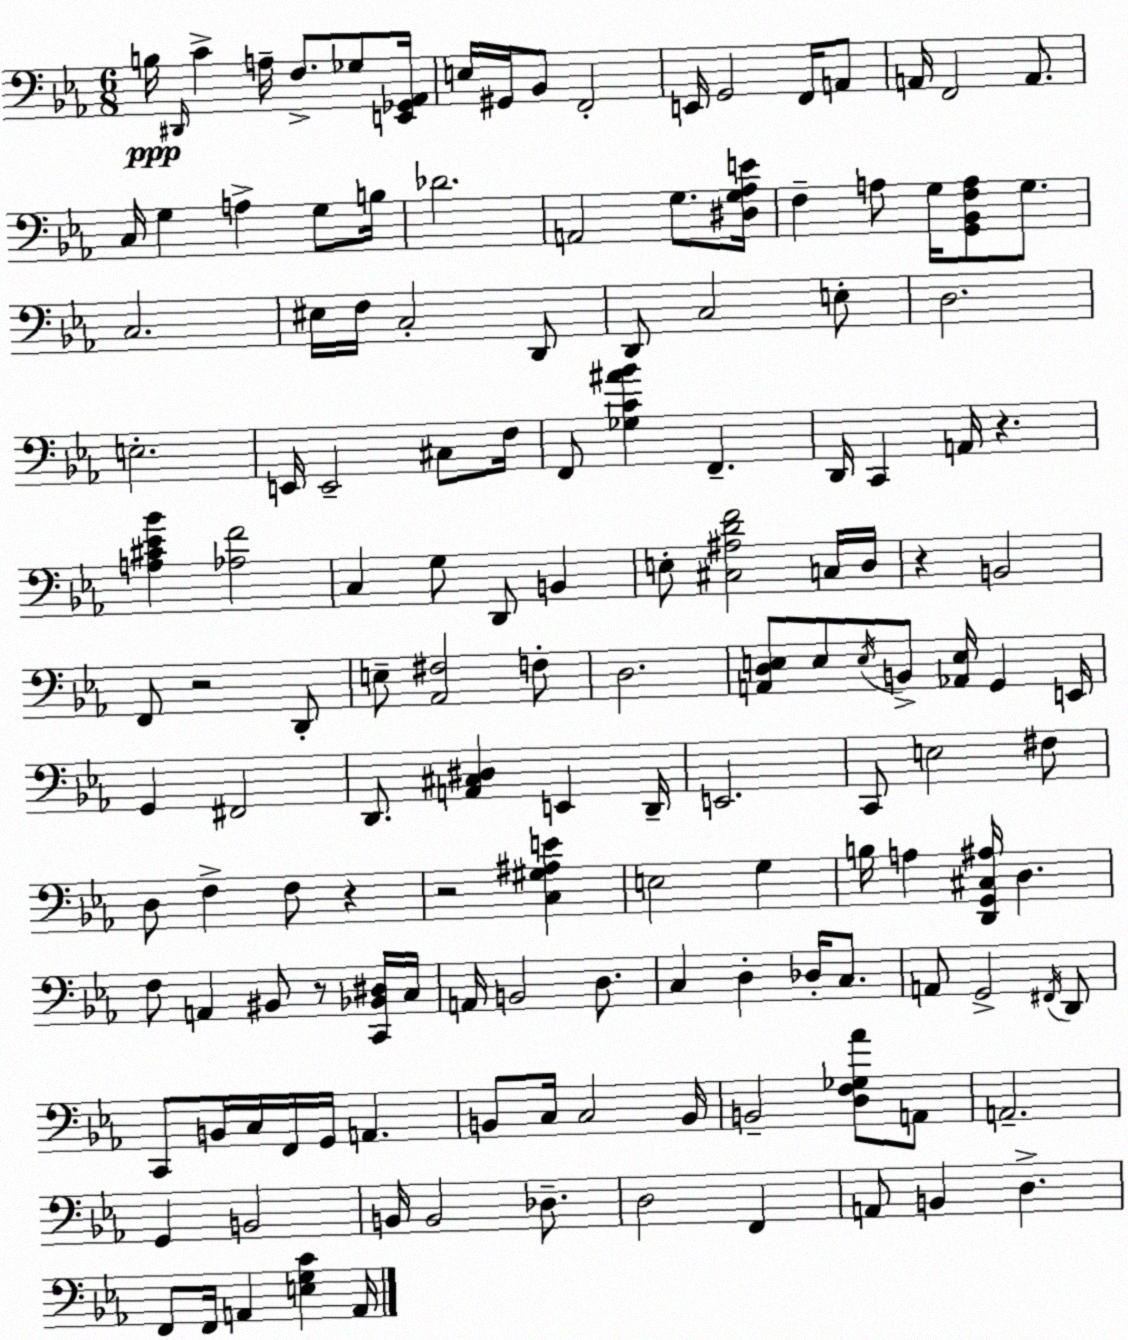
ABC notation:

X:1
T:
M:6/8
L:1/8
K:Eb clef=bass
!ppp!=B,/2 {^D,,/2} !accent!C2 !tenuto!=A,/2 !accent!F,3/2 _G, [=E,,_G,,_A,,]/2 | =E,/2 ^G,,/2 B,, .F,,4 | =E,,/2 G,,4 F,,/2 =A,, | =A,,/2 F,,4 =A,,3/2 |
C,/2 G,2 !accent!=A,2 G, =B,/2 | _D6 | =A,,4 G,3/2 [^D,G,_A,=E]/2 | !tenuto!F,2 =A, G,/2 [G,,B,,F,=A,] G,3/2 |
C,6 | ^E,/2 F,/2 .C,4 D,, | D,, C,4 .=E, | D,6 |
.=E,6 | =E,,/2 !tenuto!=E,,4 ^C, F,/2 | F,, [_G,C^AB]2 !tenuto!F,,3 | D,,/2 C,,2 =A,,/2 z3 |
[=A,^CEB]2 [_A,F]4 | C,2 G, D,, =B,,2 | .=E, [^C,^A,DF]4 =C,/2 D,/2 | z2 =B,,4 |
F,, z4 .D,, | !tenuto!=E, [A,,^F,]4 .=F, | D,6 | [=A,,D,=E,] =E, {/=E,/2} !accent!=B,, [_A,,=E,]/2 G,,2 =E,,/2 |
G,,2 ^F,,4 | D,,3/2 [=A,,^C,^D,]2 =E,,2 !tenuto!=D,,/2 | =E,,6 | C,, =E,4 ^F, |
D, !accent!F,2 F, z2 | z4 [C,^G,^A,=E]2 | =E,4 G,2 | =B,/2 =A,2 [D,,G,,^C,^A,]/2 D,3 |
F, =A,,2 ^B,, z [C,,_B,,^D,]/2 C,/2 | =A,,/2 =B,,4 D,3/2 | C,2 .D,2 ._D,/2 C,3/2 | =A,, !accent!G,,4 {/^F,,/2} D,, |
C,, =B,,/2 C,/2 F,,/2 G,,/2 =A,,3 | =B,, C,/2 C,4 =B,,/2 | !tenuto!=B,,4 [D,F,_G,A] =A,, | !tenuto!=A,,6 |
G,,2 =B,,4 | =B,,/2 =B,,4 !tenuto!_D,3/2 | D,4 F,,2 | =A,, =B,,2 !accent!D,3 |
F,, F,,/2 =A,,2 [=E,G,C]2 =A,,/2 |]